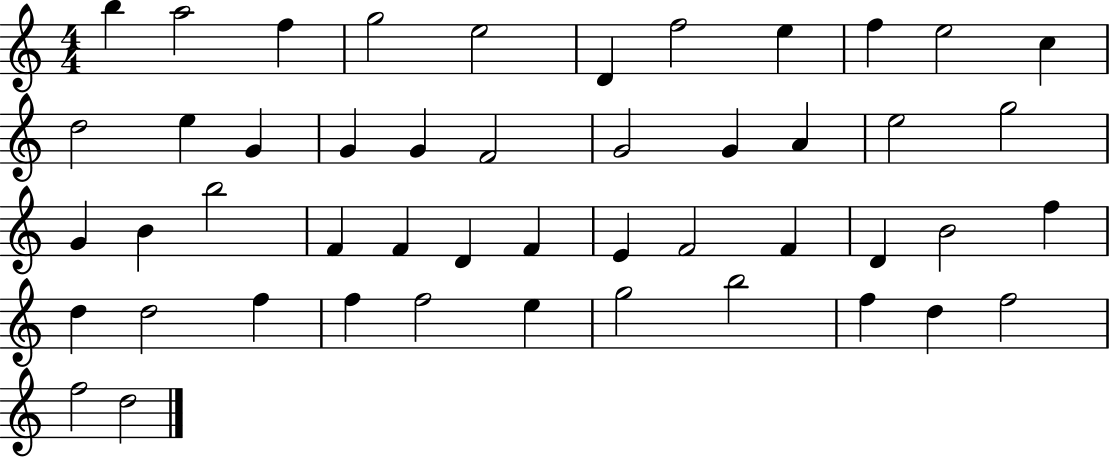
X:1
T:
M:4/4
L:1/8
K:C
b2 a4 f2 | g4 e4 | D2 f4 e2 | f2 e4 c2 |
d4 e2 G2 | G2 G2 F4 | G4 G2 A2 | e4 g4 |
G2 B2 b4 | F2 F2 D2 F2 | E2 F4 F2 | D2 B4 f2 |
d2 d4 f2 | f2 f4 e2 | g4 b4 | f2 d2 f4 |
f4 d4 |]